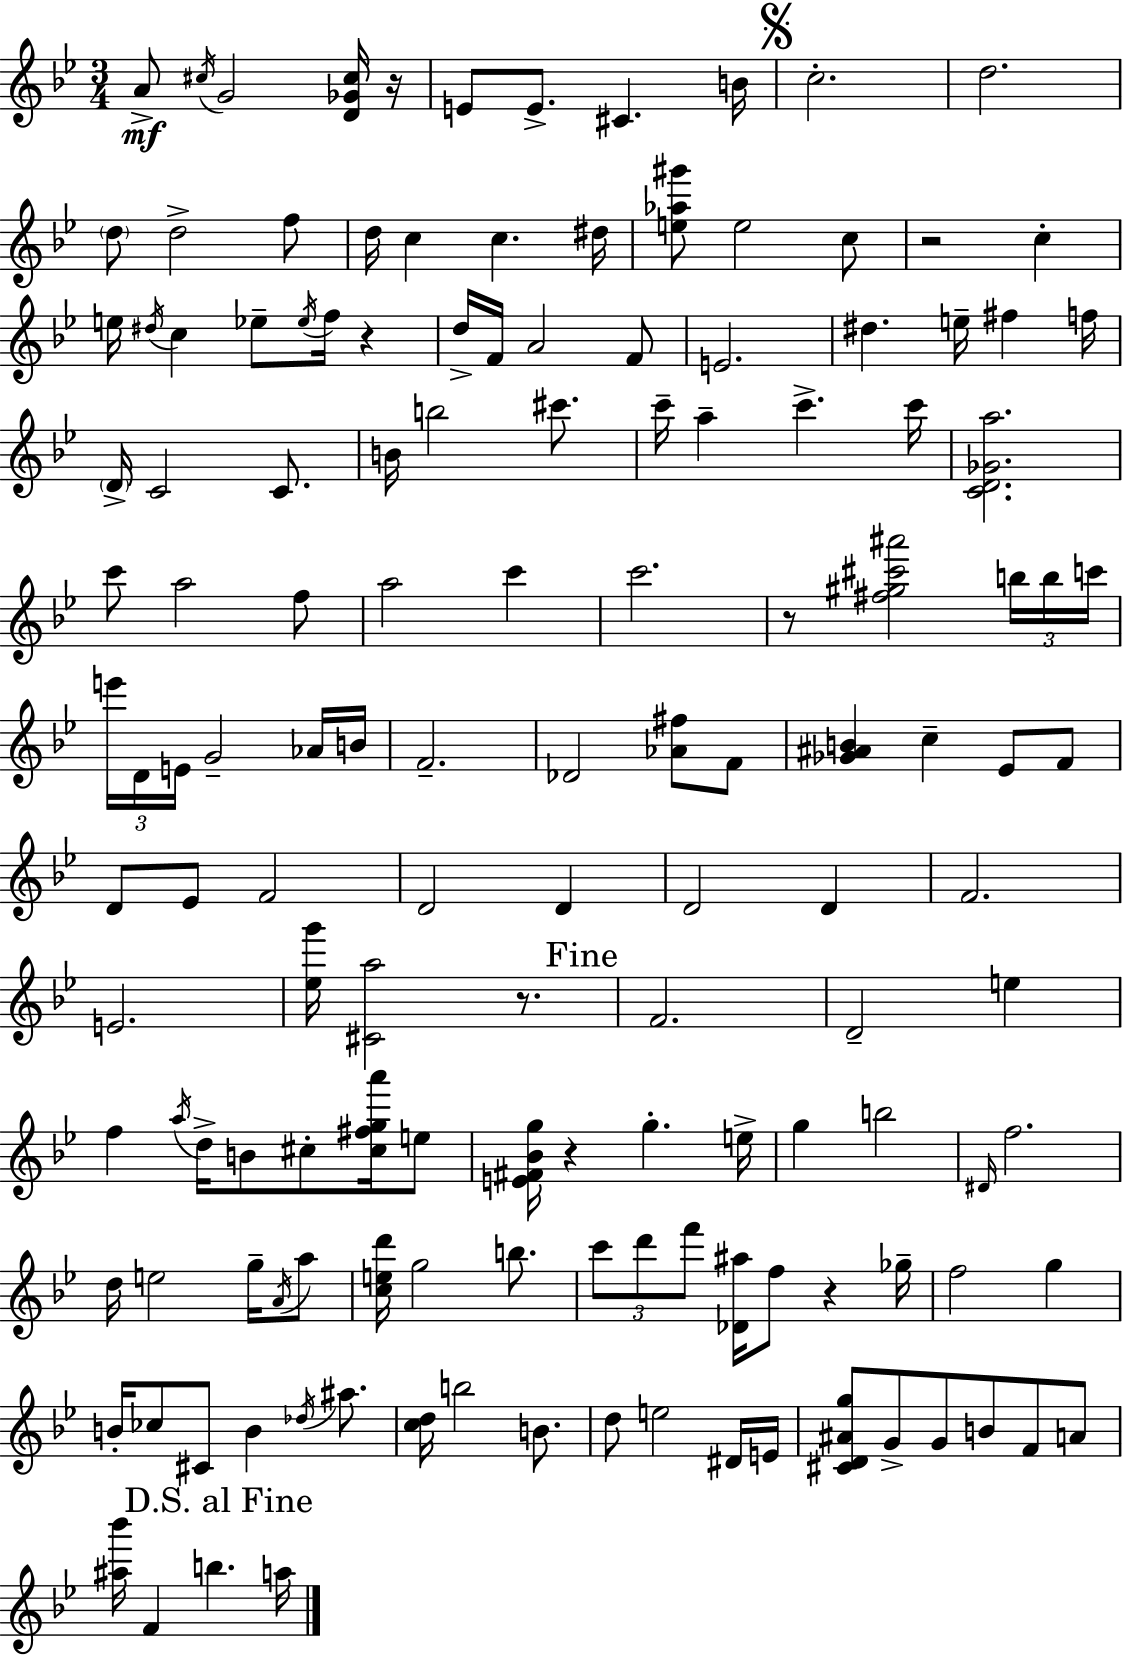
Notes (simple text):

A4/e {C#5/s} G4/h [D4,Gb4,C#5]/s R/s E4/e E4/e. C#4/q. B4/s C5/h. D5/h. D5/e D5/h F5/e D5/s C5/q C5/q. D#5/s [E5,Ab5,G#6]/e E5/h C5/e R/h C5/q E5/s {D#5/s} C5/q Eb5/e {Eb5/s} F5/s R/q D5/s F4/s A4/h F4/e E4/h. D#5/q. E5/s F#5/q F5/s D4/s C4/h C4/e. B4/s B5/h C#6/e. C6/s A5/q C6/q. C6/s [C4,D4,Gb4,A5]/h. C6/e A5/h F5/e A5/h C6/q C6/h. R/e [F#5,G#5,C#6,A#6]/h 3(B5/s B5/s C6/s) 3(E6/s D4/s E4/s) G4/h Ab4/s B4/s F4/h. Db4/h [Ab4,F#5]/e F4/e [Gb4,A#4,B4]/q C5/q Eb4/e F4/e D4/e Eb4/e F4/h D4/h D4/q D4/h D4/q F4/h. E4/h. [Eb5,G6]/s [C#4,A5]/h R/e. F4/h. D4/h E5/q F5/q {A5/s} D5/s B4/e C#5/e [C#5,F#5,G5,A6]/s E5/e [E4,F#4,Bb4,G5]/s R/q G5/q. E5/s G5/q B5/h {D#4/s} F5/h. D5/s E5/h G5/s {A4/s} A5/e [C5,E5,D6]/s G5/h B5/e. 3(C6/e D6/e F6/e) [Db4,A#5]/s F5/e R/q Gb5/s F5/h G5/q B4/s Cb5/e C#4/e B4/q {Db5/s} A#5/e. [C5,D5]/s B5/h B4/e. D5/e E5/h D#4/s E4/s [C#4,D4,A#4,G5]/e G4/e G4/e B4/e F4/e A4/e [A#5,Bb6]/s F4/q B5/q. A5/s